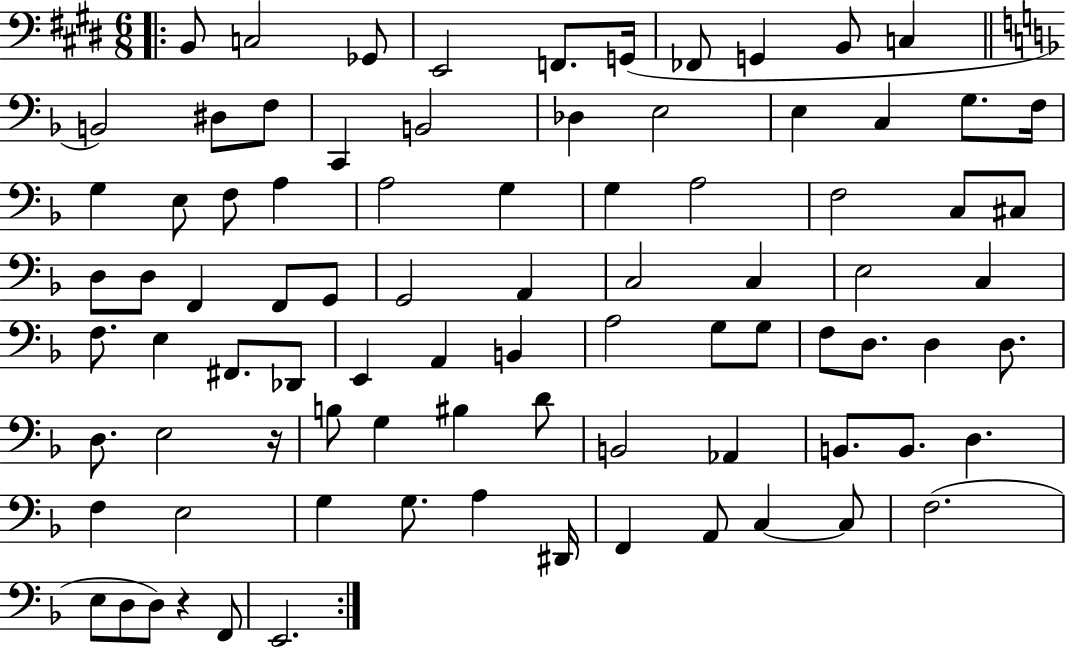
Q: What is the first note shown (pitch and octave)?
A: B2